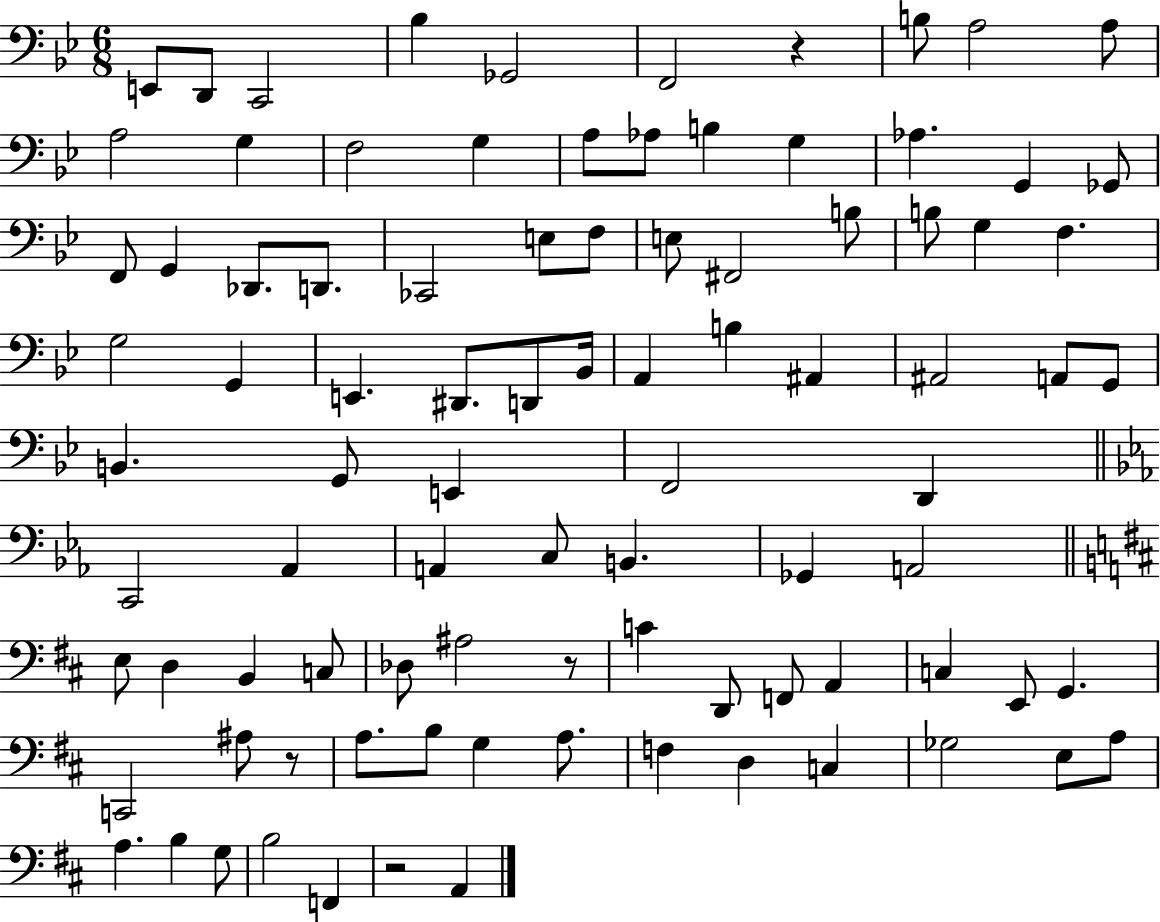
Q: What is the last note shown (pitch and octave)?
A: A2